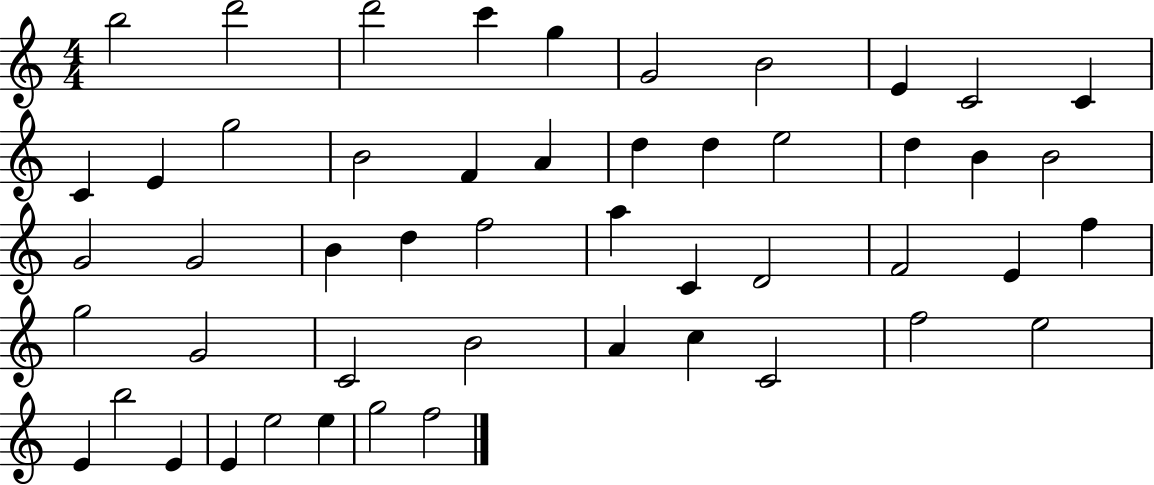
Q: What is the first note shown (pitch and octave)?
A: B5